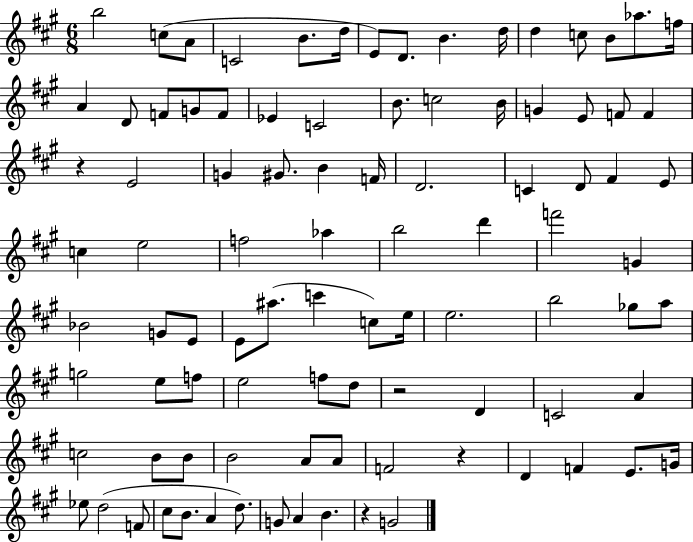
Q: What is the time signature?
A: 6/8